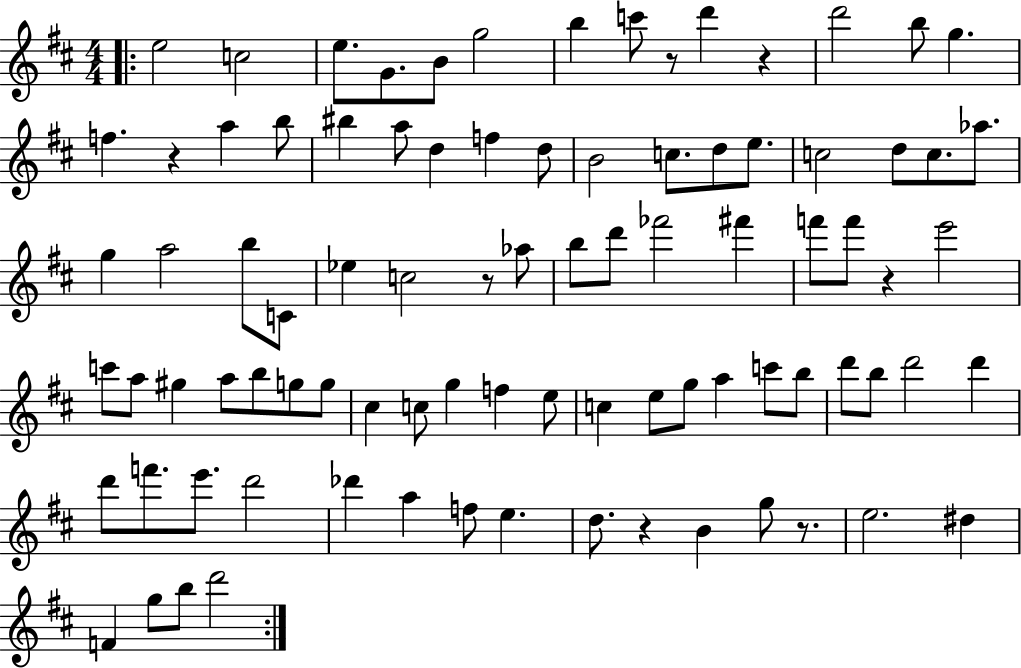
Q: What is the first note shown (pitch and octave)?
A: E5